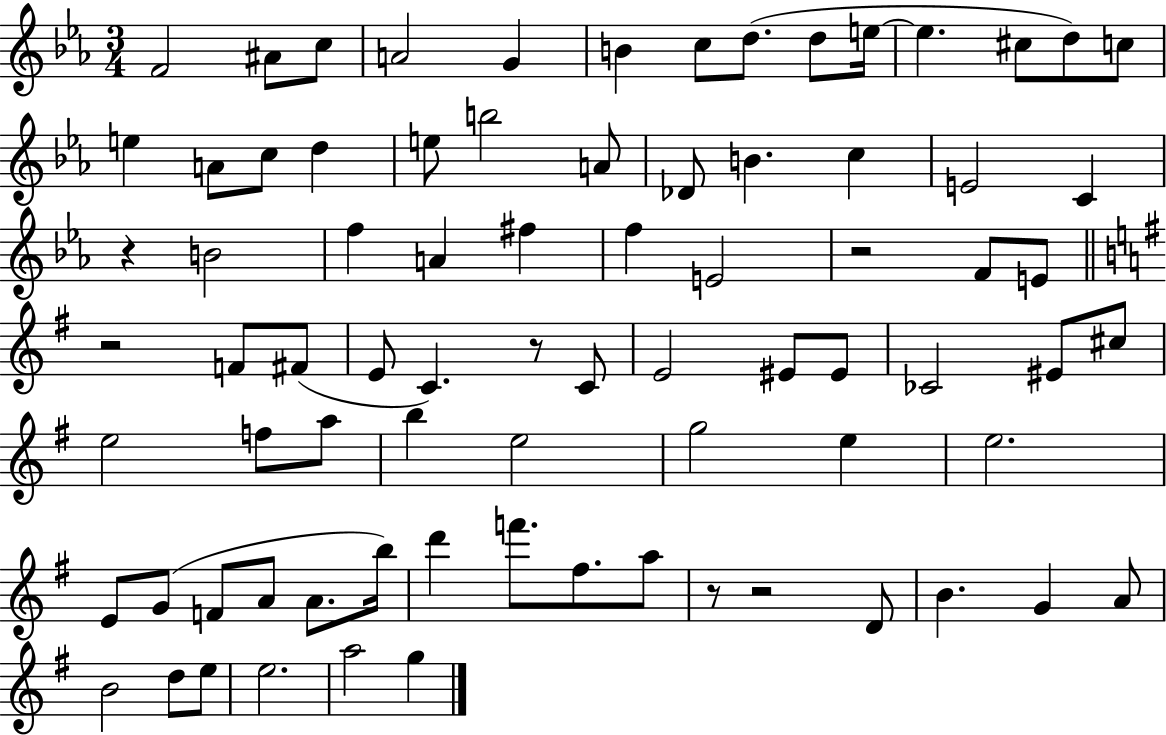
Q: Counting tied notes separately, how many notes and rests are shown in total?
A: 79